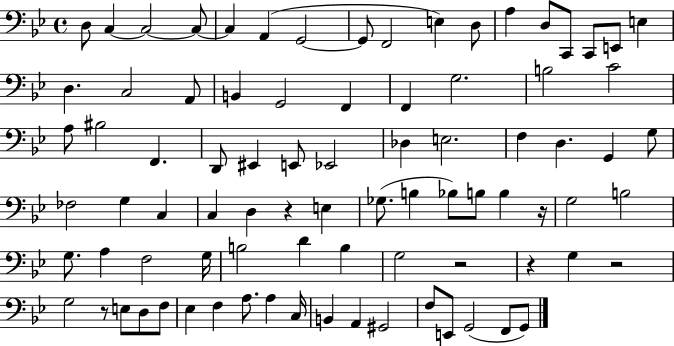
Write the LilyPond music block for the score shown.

{
  \clef bass
  \time 4/4
  \defaultTimeSignature
  \key bes \major
  d8 c4~ c2~ c8~ | c4 a,4( g,2~ | g,8 f,2 e4) d8 | a4 d8 c,8 c,8 e,8 e4 | \break d4. c2 a,8 | b,4 g,2 f,4 | f,4 g2. | b2 c'2 | \break a8 bis2 f,4. | d,8 eis,4 e,8 ees,2 | des4 e2. | f4 d4. g,4 g8 | \break fes2 g4 c4 | c4 d4 r4 e4 | ges8.( b4 bes8) b8 b4 r16 | g2 b2 | \break g8. a4 f2 g16 | b2 d'4 b4 | g2 r2 | r4 g4 r2 | \break g2 r8 e8 d8 f8 | ees4 f4 a8. a4 c16 | b,4 a,4 gis,2 | f8 e,8 g,2( f,8 g,8) | \break \bar "|."
}